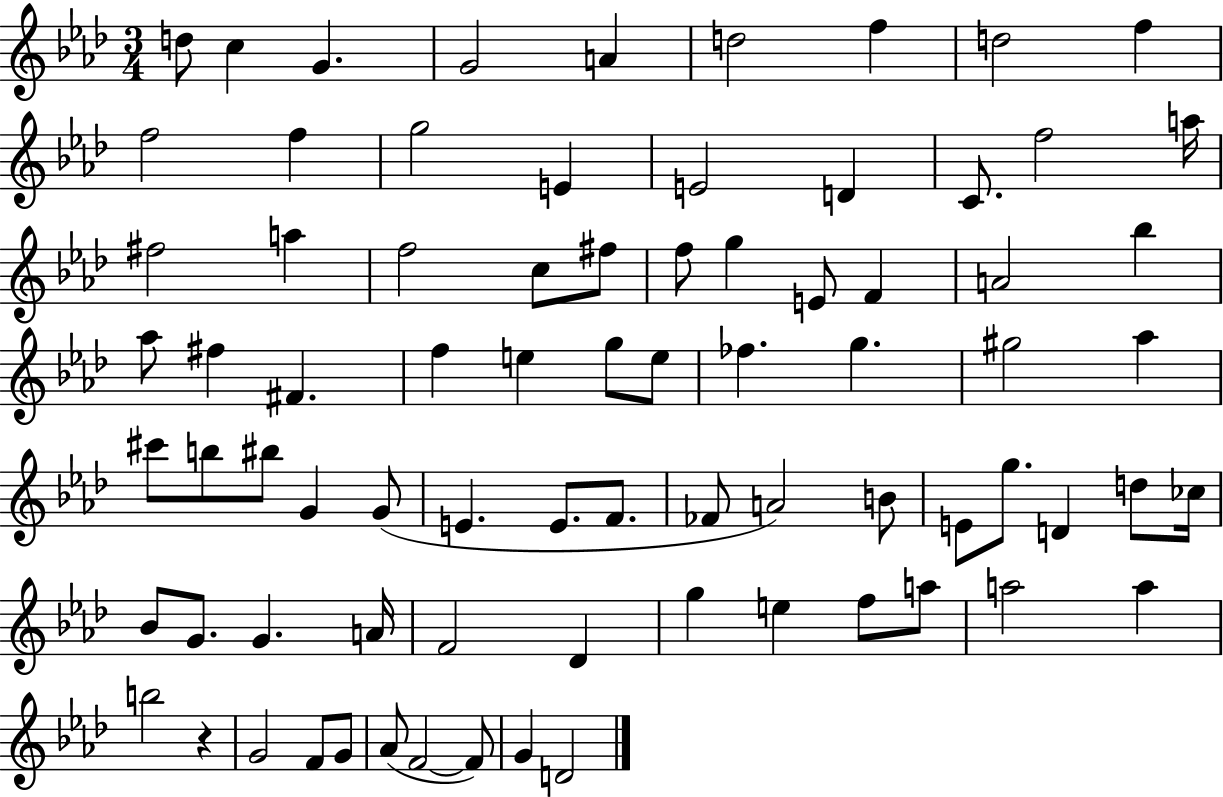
D5/e C5/q G4/q. G4/h A4/q D5/h F5/q D5/h F5/q F5/h F5/q G5/h E4/q E4/h D4/q C4/e. F5/h A5/s F#5/h A5/q F5/h C5/e F#5/e F5/e G5/q E4/e F4/q A4/h Bb5/q Ab5/e F#5/q F#4/q. F5/q E5/q G5/e E5/e Fb5/q. G5/q. G#5/h Ab5/q C#6/e B5/e B#5/e G4/q G4/e E4/q. E4/e. F4/e. Fb4/e A4/h B4/e E4/e G5/e. D4/q D5/e Cb5/s Bb4/e G4/e. G4/q. A4/s F4/h Db4/q G5/q E5/q F5/e A5/e A5/h A5/q B5/h R/q G4/h F4/e G4/e Ab4/e F4/h F4/e G4/q D4/h